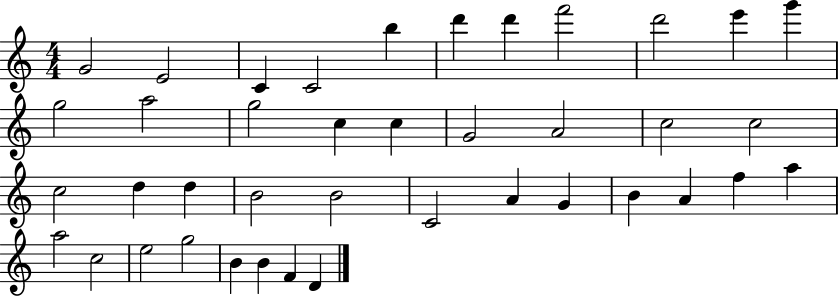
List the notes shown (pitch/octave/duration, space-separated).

G4/h E4/h C4/q C4/h B5/q D6/q D6/q F6/h D6/h E6/q G6/q G5/h A5/h G5/h C5/q C5/q G4/h A4/h C5/h C5/h C5/h D5/q D5/q B4/h B4/h C4/h A4/q G4/q B4/q A4/q F5/q A5/q A5/h C5/h E5/h G5/h B4/q B4/q F4/q D4/q